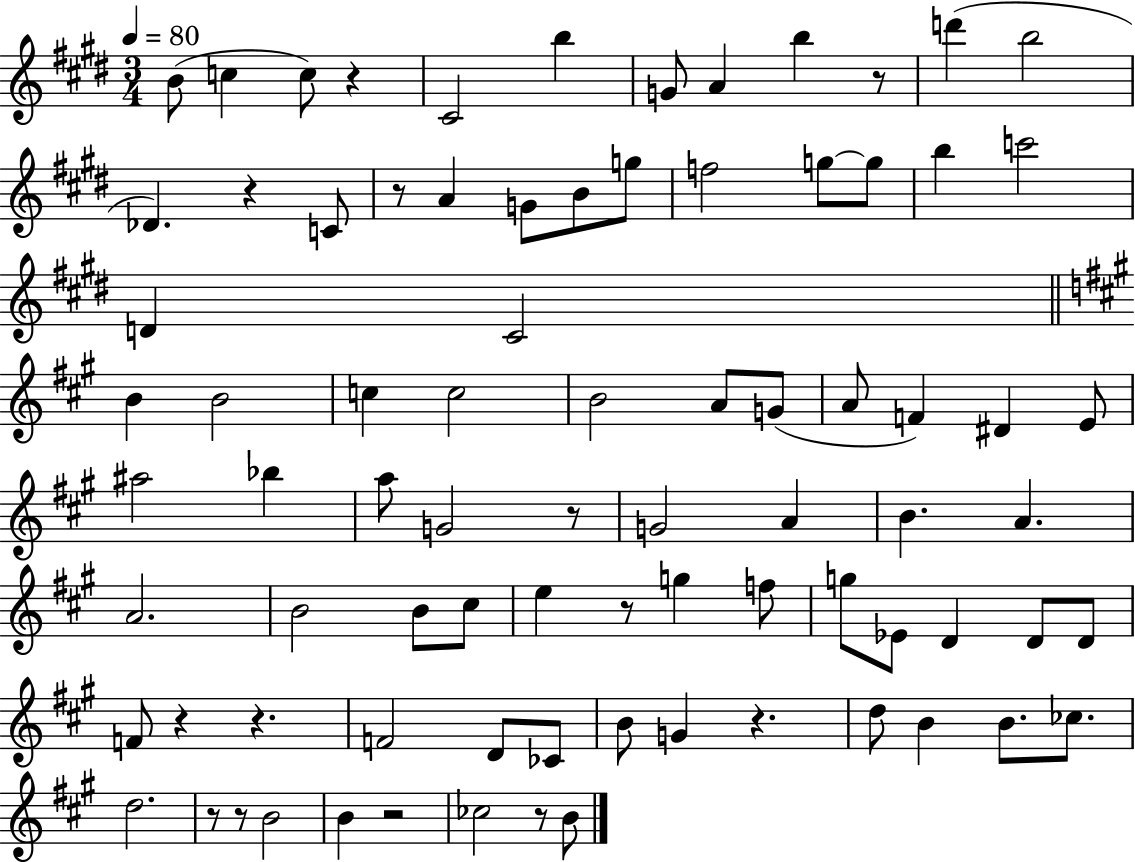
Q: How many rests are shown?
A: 13